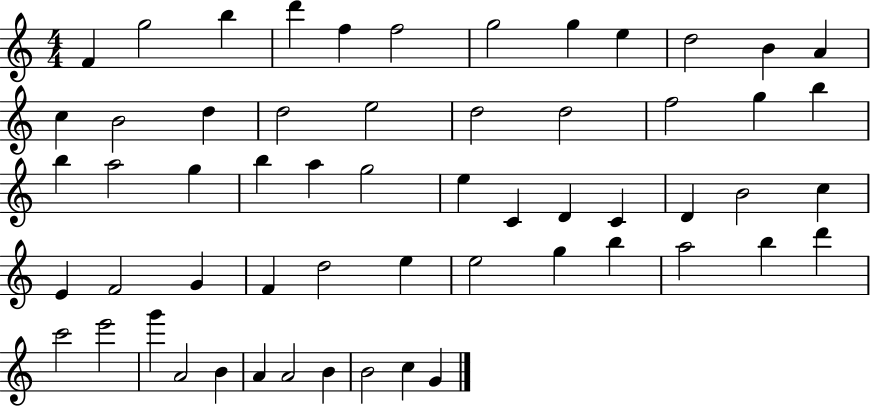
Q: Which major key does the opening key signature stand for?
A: C major